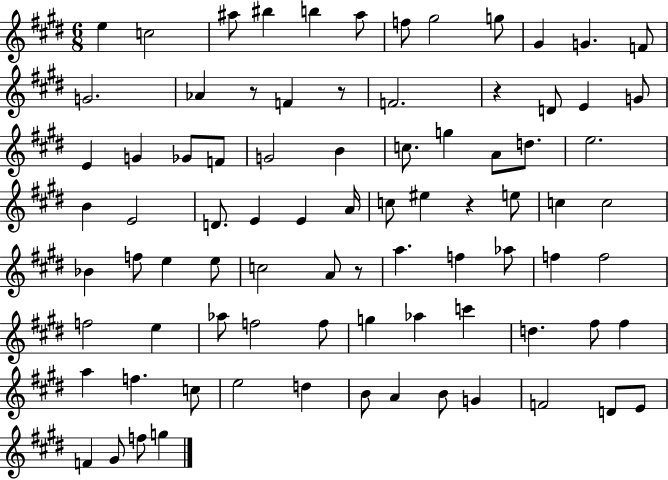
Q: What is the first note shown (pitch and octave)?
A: E5